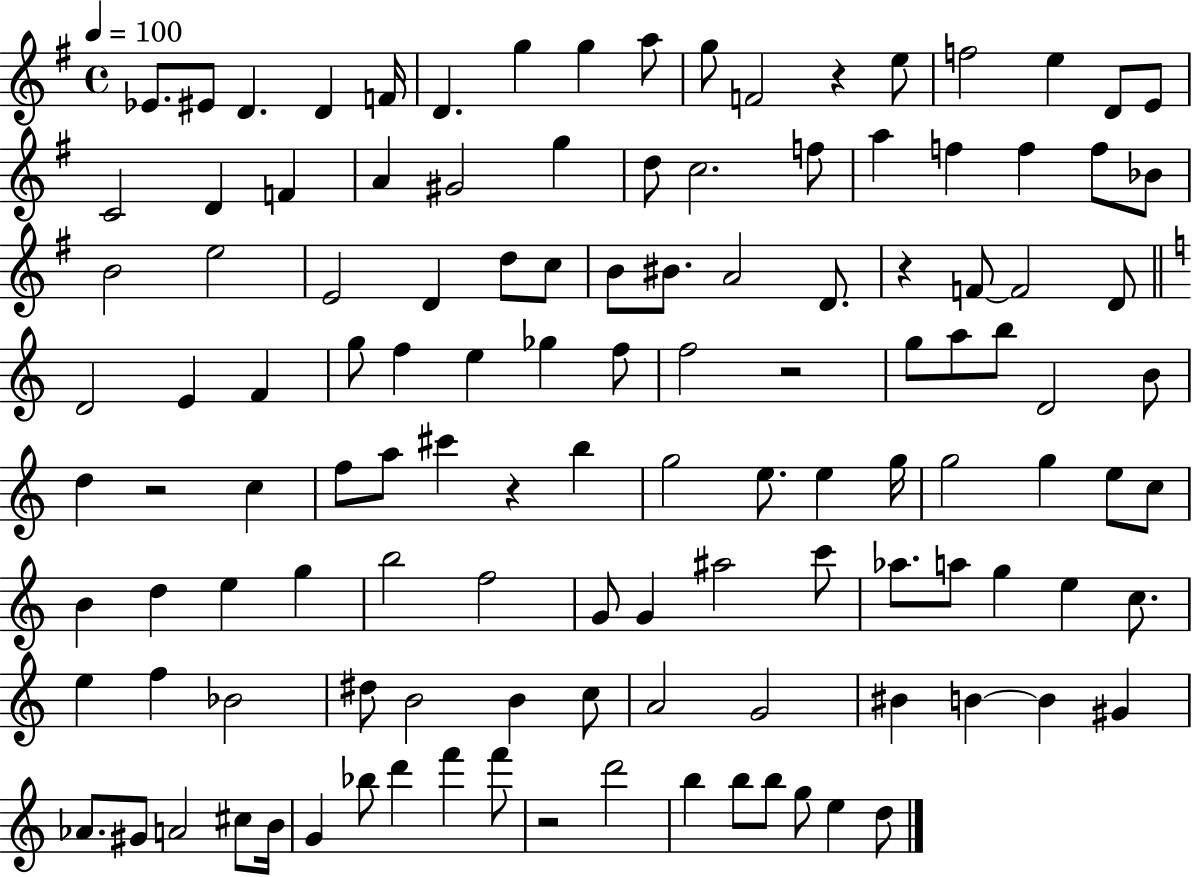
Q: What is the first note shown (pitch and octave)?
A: Eb4